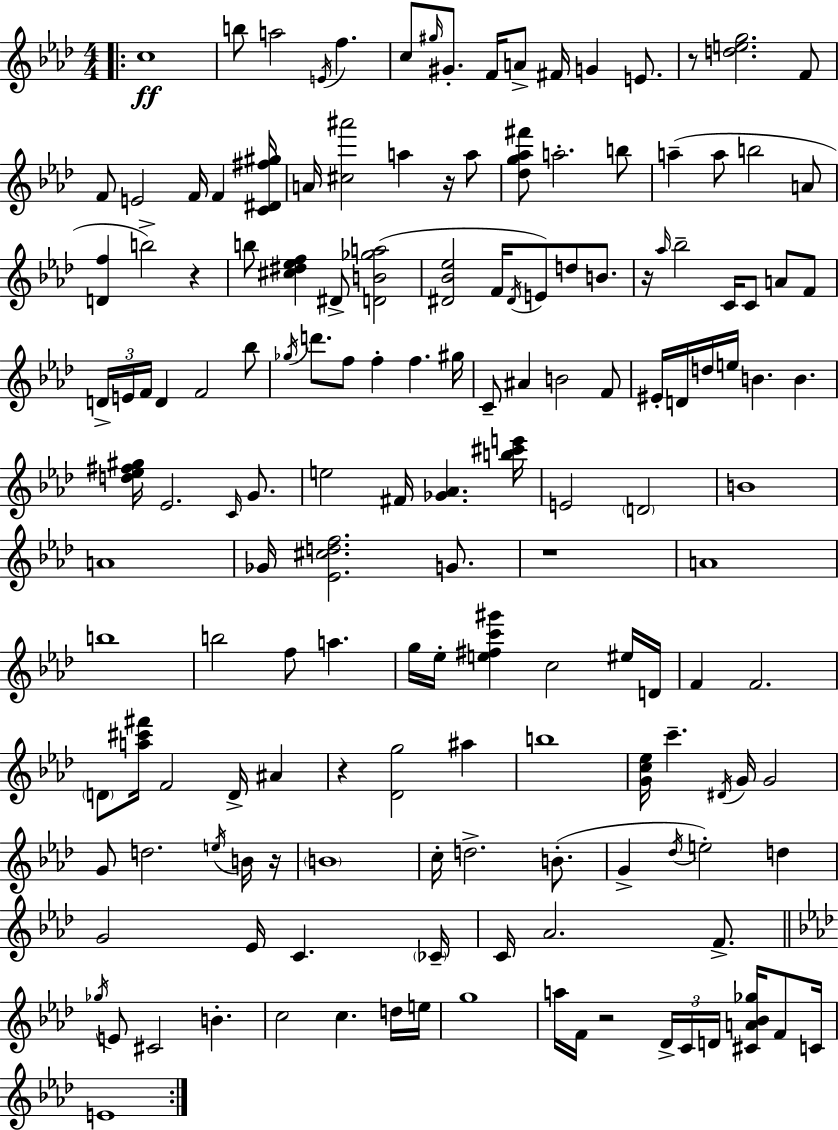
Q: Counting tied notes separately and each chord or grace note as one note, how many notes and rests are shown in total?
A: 157